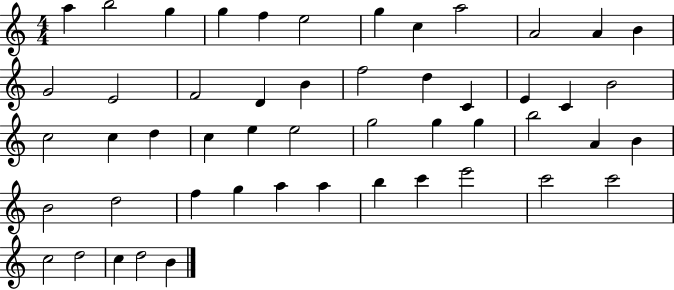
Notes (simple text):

A5/q B5/h G5/q G5/q F5/q E5/h G5/q C5/q A5/h A4/h A4/q B4/q G4/h E4/h F4/h D4/q B4/q F5/h D5/q C4/q E4/q C4/q B4/h C5/h C5/q D5/q C5/q E5/q E5/h G5/h G5/q G5/q B5/h A4/q B4/q B4/h D5/h F5/q G5/q A5/q A5/q B5/q C6/q E6/h C6/h C6/h C5/h D5/h C5/q D5/h B4/q